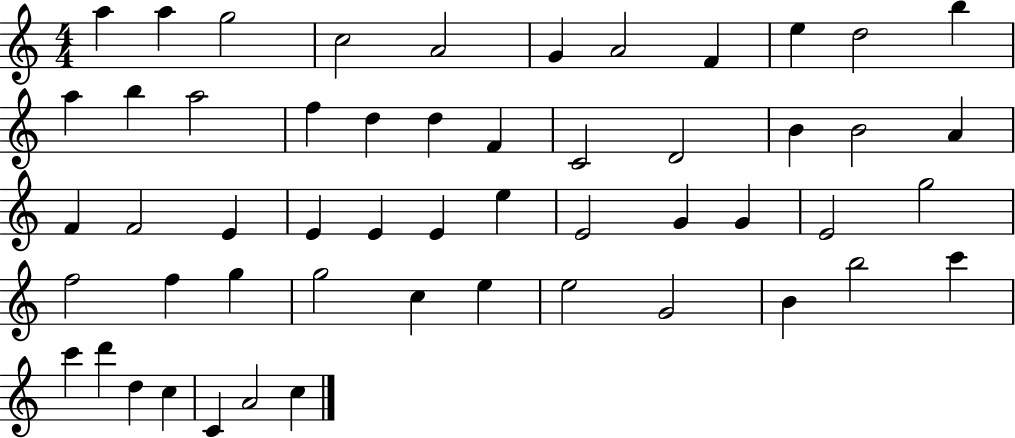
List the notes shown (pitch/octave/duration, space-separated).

A5/q A5/q G5/h C5/h A4/h G4/q A4/h F4/q E5/q D5/h B5/q A5/q B5/q A5/h F5/q D5/q D5/q F4/q C4/h D4/h B4/q B4/h A4/q F4/q F4/h E4/q E4/q E4/q E4/q E5/q E4/h G4/q G4/q E4/h G5/h F5/h F5/q G5/q G5/h C5/q E5/q E5/h G4/h B4/q B5/h C6/q C6/q D6/q D5/q C5/q C4/q A4/h C5/q